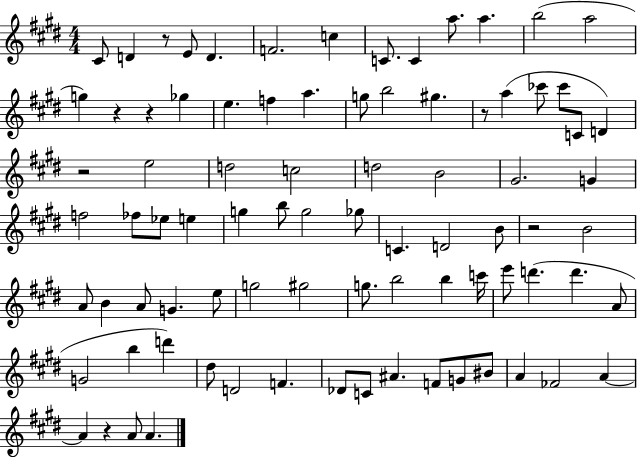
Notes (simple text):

C#4/e D4/q R/e E4/e D4/q. F4/h. C5/q C4/e. C4/q A5/e. A5/q. B5/h A5/h G5/q R/q R/q Gb5/q E5/q. F5/q A5/q. G5/e B5/h G#5/q. R/e A5/q Cb6/e Cb6/e C4/e D4/q R/h E5/h D5/h C5/h D5/h B4/h G#4/h. G4/q F5/h Fb5/e Eb5/e E5/q G5/q B5/e G5/h Gb5/e C4/q. D4/h B4/e R/h B4/h A4/e B4/q A4/e G4/q. E5/e G5/h G#5/h G5/e. B5/h B5/q C6/s E6/e D6/q. D6/q. A4/e G4/h B5/q D6/q D#5/e D4/h F4/q. Db4/e C4/e A#4/q. F4/e G4/e B#4/e A4/q Fb4/h A4/q A4/q R/q A4/e A4/q.